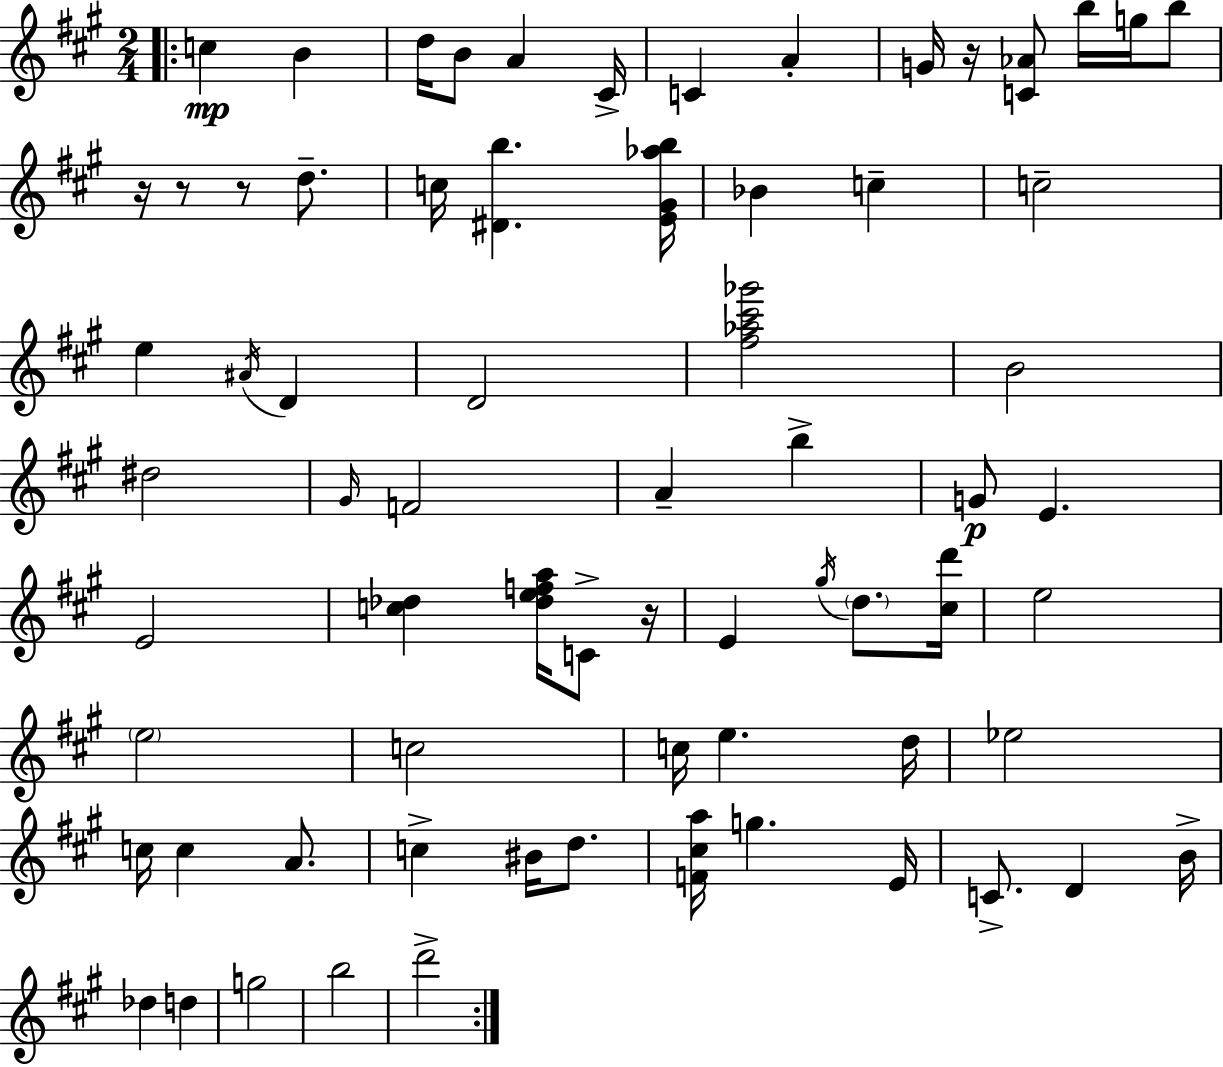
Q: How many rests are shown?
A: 5